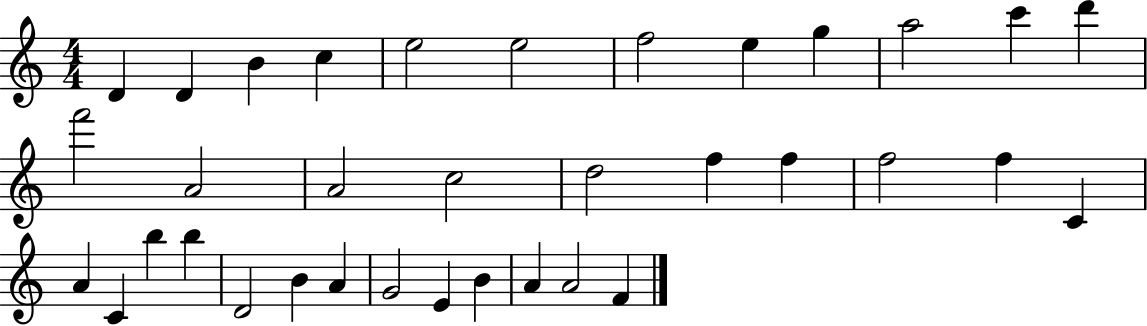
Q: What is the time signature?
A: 4/4